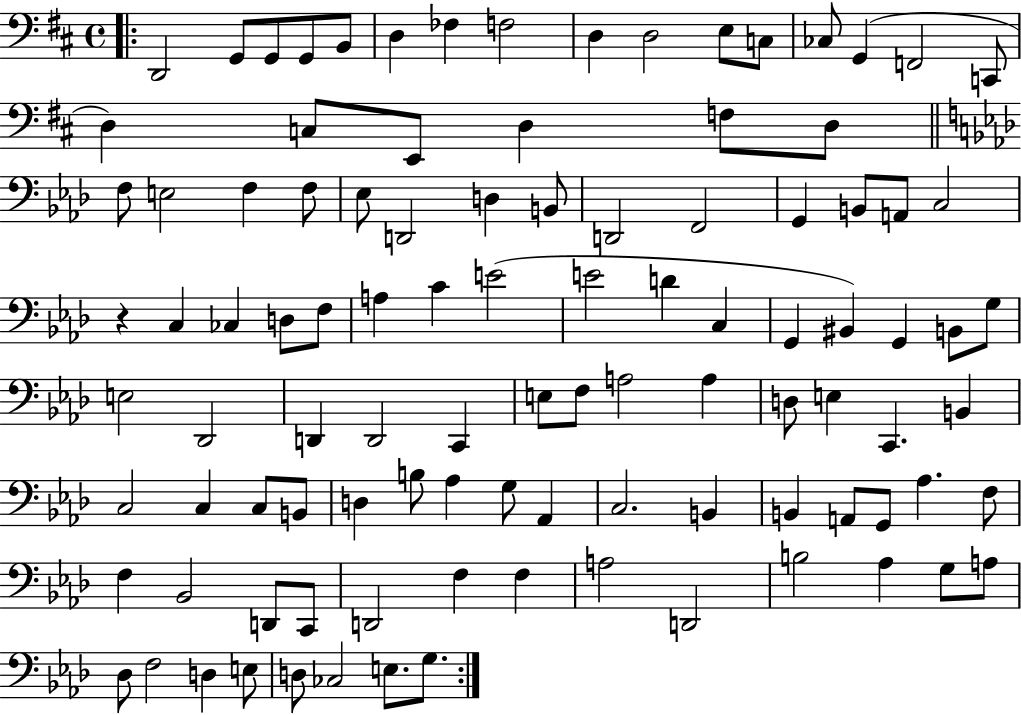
{
  \clef bass
  \time 4/4
  \defaultTimeSignature
  \key d \major
  \repeat volta 2 { \bar ".|:" d,2 g,8 g,8 g,8 b,8 | d4 fes4 f2 | d4 d2 e8 c8 | ces8 g,4( f,2 c,8 | \break d4) c8 e,8 d4 f8 d8 | \bar "||" \break \key aes \major f8 e2 f4 f8 | ees8 d,2 d4 b,8 | d,2 f,2 | g,4 b,8 a,8 c2 | \break r4 c4 ces4 d8 f8 | a4 c'4 e'2( | e'2 d'4 c4 | g,4 bis,4) g,4 b,8 g8 | \break e2 des,2 | d,4 d,2 c,4 | e8 f8 a2 a4 | d8 e4 c,4. b,4 | \break c2 c4 c8 b,8 | d4 b8 aes4 g8 aes,4 | c2. b,4 | b,4 a,8 g,8 aes4. f8 | \break f4 bes,2 d,8 c,8 | d,2 f4 f4 | a2 d,2 | b2 aes4 g8 a8 | \break des8 f2 d4 e8 | d8 ces2 e8. g8. | }
}